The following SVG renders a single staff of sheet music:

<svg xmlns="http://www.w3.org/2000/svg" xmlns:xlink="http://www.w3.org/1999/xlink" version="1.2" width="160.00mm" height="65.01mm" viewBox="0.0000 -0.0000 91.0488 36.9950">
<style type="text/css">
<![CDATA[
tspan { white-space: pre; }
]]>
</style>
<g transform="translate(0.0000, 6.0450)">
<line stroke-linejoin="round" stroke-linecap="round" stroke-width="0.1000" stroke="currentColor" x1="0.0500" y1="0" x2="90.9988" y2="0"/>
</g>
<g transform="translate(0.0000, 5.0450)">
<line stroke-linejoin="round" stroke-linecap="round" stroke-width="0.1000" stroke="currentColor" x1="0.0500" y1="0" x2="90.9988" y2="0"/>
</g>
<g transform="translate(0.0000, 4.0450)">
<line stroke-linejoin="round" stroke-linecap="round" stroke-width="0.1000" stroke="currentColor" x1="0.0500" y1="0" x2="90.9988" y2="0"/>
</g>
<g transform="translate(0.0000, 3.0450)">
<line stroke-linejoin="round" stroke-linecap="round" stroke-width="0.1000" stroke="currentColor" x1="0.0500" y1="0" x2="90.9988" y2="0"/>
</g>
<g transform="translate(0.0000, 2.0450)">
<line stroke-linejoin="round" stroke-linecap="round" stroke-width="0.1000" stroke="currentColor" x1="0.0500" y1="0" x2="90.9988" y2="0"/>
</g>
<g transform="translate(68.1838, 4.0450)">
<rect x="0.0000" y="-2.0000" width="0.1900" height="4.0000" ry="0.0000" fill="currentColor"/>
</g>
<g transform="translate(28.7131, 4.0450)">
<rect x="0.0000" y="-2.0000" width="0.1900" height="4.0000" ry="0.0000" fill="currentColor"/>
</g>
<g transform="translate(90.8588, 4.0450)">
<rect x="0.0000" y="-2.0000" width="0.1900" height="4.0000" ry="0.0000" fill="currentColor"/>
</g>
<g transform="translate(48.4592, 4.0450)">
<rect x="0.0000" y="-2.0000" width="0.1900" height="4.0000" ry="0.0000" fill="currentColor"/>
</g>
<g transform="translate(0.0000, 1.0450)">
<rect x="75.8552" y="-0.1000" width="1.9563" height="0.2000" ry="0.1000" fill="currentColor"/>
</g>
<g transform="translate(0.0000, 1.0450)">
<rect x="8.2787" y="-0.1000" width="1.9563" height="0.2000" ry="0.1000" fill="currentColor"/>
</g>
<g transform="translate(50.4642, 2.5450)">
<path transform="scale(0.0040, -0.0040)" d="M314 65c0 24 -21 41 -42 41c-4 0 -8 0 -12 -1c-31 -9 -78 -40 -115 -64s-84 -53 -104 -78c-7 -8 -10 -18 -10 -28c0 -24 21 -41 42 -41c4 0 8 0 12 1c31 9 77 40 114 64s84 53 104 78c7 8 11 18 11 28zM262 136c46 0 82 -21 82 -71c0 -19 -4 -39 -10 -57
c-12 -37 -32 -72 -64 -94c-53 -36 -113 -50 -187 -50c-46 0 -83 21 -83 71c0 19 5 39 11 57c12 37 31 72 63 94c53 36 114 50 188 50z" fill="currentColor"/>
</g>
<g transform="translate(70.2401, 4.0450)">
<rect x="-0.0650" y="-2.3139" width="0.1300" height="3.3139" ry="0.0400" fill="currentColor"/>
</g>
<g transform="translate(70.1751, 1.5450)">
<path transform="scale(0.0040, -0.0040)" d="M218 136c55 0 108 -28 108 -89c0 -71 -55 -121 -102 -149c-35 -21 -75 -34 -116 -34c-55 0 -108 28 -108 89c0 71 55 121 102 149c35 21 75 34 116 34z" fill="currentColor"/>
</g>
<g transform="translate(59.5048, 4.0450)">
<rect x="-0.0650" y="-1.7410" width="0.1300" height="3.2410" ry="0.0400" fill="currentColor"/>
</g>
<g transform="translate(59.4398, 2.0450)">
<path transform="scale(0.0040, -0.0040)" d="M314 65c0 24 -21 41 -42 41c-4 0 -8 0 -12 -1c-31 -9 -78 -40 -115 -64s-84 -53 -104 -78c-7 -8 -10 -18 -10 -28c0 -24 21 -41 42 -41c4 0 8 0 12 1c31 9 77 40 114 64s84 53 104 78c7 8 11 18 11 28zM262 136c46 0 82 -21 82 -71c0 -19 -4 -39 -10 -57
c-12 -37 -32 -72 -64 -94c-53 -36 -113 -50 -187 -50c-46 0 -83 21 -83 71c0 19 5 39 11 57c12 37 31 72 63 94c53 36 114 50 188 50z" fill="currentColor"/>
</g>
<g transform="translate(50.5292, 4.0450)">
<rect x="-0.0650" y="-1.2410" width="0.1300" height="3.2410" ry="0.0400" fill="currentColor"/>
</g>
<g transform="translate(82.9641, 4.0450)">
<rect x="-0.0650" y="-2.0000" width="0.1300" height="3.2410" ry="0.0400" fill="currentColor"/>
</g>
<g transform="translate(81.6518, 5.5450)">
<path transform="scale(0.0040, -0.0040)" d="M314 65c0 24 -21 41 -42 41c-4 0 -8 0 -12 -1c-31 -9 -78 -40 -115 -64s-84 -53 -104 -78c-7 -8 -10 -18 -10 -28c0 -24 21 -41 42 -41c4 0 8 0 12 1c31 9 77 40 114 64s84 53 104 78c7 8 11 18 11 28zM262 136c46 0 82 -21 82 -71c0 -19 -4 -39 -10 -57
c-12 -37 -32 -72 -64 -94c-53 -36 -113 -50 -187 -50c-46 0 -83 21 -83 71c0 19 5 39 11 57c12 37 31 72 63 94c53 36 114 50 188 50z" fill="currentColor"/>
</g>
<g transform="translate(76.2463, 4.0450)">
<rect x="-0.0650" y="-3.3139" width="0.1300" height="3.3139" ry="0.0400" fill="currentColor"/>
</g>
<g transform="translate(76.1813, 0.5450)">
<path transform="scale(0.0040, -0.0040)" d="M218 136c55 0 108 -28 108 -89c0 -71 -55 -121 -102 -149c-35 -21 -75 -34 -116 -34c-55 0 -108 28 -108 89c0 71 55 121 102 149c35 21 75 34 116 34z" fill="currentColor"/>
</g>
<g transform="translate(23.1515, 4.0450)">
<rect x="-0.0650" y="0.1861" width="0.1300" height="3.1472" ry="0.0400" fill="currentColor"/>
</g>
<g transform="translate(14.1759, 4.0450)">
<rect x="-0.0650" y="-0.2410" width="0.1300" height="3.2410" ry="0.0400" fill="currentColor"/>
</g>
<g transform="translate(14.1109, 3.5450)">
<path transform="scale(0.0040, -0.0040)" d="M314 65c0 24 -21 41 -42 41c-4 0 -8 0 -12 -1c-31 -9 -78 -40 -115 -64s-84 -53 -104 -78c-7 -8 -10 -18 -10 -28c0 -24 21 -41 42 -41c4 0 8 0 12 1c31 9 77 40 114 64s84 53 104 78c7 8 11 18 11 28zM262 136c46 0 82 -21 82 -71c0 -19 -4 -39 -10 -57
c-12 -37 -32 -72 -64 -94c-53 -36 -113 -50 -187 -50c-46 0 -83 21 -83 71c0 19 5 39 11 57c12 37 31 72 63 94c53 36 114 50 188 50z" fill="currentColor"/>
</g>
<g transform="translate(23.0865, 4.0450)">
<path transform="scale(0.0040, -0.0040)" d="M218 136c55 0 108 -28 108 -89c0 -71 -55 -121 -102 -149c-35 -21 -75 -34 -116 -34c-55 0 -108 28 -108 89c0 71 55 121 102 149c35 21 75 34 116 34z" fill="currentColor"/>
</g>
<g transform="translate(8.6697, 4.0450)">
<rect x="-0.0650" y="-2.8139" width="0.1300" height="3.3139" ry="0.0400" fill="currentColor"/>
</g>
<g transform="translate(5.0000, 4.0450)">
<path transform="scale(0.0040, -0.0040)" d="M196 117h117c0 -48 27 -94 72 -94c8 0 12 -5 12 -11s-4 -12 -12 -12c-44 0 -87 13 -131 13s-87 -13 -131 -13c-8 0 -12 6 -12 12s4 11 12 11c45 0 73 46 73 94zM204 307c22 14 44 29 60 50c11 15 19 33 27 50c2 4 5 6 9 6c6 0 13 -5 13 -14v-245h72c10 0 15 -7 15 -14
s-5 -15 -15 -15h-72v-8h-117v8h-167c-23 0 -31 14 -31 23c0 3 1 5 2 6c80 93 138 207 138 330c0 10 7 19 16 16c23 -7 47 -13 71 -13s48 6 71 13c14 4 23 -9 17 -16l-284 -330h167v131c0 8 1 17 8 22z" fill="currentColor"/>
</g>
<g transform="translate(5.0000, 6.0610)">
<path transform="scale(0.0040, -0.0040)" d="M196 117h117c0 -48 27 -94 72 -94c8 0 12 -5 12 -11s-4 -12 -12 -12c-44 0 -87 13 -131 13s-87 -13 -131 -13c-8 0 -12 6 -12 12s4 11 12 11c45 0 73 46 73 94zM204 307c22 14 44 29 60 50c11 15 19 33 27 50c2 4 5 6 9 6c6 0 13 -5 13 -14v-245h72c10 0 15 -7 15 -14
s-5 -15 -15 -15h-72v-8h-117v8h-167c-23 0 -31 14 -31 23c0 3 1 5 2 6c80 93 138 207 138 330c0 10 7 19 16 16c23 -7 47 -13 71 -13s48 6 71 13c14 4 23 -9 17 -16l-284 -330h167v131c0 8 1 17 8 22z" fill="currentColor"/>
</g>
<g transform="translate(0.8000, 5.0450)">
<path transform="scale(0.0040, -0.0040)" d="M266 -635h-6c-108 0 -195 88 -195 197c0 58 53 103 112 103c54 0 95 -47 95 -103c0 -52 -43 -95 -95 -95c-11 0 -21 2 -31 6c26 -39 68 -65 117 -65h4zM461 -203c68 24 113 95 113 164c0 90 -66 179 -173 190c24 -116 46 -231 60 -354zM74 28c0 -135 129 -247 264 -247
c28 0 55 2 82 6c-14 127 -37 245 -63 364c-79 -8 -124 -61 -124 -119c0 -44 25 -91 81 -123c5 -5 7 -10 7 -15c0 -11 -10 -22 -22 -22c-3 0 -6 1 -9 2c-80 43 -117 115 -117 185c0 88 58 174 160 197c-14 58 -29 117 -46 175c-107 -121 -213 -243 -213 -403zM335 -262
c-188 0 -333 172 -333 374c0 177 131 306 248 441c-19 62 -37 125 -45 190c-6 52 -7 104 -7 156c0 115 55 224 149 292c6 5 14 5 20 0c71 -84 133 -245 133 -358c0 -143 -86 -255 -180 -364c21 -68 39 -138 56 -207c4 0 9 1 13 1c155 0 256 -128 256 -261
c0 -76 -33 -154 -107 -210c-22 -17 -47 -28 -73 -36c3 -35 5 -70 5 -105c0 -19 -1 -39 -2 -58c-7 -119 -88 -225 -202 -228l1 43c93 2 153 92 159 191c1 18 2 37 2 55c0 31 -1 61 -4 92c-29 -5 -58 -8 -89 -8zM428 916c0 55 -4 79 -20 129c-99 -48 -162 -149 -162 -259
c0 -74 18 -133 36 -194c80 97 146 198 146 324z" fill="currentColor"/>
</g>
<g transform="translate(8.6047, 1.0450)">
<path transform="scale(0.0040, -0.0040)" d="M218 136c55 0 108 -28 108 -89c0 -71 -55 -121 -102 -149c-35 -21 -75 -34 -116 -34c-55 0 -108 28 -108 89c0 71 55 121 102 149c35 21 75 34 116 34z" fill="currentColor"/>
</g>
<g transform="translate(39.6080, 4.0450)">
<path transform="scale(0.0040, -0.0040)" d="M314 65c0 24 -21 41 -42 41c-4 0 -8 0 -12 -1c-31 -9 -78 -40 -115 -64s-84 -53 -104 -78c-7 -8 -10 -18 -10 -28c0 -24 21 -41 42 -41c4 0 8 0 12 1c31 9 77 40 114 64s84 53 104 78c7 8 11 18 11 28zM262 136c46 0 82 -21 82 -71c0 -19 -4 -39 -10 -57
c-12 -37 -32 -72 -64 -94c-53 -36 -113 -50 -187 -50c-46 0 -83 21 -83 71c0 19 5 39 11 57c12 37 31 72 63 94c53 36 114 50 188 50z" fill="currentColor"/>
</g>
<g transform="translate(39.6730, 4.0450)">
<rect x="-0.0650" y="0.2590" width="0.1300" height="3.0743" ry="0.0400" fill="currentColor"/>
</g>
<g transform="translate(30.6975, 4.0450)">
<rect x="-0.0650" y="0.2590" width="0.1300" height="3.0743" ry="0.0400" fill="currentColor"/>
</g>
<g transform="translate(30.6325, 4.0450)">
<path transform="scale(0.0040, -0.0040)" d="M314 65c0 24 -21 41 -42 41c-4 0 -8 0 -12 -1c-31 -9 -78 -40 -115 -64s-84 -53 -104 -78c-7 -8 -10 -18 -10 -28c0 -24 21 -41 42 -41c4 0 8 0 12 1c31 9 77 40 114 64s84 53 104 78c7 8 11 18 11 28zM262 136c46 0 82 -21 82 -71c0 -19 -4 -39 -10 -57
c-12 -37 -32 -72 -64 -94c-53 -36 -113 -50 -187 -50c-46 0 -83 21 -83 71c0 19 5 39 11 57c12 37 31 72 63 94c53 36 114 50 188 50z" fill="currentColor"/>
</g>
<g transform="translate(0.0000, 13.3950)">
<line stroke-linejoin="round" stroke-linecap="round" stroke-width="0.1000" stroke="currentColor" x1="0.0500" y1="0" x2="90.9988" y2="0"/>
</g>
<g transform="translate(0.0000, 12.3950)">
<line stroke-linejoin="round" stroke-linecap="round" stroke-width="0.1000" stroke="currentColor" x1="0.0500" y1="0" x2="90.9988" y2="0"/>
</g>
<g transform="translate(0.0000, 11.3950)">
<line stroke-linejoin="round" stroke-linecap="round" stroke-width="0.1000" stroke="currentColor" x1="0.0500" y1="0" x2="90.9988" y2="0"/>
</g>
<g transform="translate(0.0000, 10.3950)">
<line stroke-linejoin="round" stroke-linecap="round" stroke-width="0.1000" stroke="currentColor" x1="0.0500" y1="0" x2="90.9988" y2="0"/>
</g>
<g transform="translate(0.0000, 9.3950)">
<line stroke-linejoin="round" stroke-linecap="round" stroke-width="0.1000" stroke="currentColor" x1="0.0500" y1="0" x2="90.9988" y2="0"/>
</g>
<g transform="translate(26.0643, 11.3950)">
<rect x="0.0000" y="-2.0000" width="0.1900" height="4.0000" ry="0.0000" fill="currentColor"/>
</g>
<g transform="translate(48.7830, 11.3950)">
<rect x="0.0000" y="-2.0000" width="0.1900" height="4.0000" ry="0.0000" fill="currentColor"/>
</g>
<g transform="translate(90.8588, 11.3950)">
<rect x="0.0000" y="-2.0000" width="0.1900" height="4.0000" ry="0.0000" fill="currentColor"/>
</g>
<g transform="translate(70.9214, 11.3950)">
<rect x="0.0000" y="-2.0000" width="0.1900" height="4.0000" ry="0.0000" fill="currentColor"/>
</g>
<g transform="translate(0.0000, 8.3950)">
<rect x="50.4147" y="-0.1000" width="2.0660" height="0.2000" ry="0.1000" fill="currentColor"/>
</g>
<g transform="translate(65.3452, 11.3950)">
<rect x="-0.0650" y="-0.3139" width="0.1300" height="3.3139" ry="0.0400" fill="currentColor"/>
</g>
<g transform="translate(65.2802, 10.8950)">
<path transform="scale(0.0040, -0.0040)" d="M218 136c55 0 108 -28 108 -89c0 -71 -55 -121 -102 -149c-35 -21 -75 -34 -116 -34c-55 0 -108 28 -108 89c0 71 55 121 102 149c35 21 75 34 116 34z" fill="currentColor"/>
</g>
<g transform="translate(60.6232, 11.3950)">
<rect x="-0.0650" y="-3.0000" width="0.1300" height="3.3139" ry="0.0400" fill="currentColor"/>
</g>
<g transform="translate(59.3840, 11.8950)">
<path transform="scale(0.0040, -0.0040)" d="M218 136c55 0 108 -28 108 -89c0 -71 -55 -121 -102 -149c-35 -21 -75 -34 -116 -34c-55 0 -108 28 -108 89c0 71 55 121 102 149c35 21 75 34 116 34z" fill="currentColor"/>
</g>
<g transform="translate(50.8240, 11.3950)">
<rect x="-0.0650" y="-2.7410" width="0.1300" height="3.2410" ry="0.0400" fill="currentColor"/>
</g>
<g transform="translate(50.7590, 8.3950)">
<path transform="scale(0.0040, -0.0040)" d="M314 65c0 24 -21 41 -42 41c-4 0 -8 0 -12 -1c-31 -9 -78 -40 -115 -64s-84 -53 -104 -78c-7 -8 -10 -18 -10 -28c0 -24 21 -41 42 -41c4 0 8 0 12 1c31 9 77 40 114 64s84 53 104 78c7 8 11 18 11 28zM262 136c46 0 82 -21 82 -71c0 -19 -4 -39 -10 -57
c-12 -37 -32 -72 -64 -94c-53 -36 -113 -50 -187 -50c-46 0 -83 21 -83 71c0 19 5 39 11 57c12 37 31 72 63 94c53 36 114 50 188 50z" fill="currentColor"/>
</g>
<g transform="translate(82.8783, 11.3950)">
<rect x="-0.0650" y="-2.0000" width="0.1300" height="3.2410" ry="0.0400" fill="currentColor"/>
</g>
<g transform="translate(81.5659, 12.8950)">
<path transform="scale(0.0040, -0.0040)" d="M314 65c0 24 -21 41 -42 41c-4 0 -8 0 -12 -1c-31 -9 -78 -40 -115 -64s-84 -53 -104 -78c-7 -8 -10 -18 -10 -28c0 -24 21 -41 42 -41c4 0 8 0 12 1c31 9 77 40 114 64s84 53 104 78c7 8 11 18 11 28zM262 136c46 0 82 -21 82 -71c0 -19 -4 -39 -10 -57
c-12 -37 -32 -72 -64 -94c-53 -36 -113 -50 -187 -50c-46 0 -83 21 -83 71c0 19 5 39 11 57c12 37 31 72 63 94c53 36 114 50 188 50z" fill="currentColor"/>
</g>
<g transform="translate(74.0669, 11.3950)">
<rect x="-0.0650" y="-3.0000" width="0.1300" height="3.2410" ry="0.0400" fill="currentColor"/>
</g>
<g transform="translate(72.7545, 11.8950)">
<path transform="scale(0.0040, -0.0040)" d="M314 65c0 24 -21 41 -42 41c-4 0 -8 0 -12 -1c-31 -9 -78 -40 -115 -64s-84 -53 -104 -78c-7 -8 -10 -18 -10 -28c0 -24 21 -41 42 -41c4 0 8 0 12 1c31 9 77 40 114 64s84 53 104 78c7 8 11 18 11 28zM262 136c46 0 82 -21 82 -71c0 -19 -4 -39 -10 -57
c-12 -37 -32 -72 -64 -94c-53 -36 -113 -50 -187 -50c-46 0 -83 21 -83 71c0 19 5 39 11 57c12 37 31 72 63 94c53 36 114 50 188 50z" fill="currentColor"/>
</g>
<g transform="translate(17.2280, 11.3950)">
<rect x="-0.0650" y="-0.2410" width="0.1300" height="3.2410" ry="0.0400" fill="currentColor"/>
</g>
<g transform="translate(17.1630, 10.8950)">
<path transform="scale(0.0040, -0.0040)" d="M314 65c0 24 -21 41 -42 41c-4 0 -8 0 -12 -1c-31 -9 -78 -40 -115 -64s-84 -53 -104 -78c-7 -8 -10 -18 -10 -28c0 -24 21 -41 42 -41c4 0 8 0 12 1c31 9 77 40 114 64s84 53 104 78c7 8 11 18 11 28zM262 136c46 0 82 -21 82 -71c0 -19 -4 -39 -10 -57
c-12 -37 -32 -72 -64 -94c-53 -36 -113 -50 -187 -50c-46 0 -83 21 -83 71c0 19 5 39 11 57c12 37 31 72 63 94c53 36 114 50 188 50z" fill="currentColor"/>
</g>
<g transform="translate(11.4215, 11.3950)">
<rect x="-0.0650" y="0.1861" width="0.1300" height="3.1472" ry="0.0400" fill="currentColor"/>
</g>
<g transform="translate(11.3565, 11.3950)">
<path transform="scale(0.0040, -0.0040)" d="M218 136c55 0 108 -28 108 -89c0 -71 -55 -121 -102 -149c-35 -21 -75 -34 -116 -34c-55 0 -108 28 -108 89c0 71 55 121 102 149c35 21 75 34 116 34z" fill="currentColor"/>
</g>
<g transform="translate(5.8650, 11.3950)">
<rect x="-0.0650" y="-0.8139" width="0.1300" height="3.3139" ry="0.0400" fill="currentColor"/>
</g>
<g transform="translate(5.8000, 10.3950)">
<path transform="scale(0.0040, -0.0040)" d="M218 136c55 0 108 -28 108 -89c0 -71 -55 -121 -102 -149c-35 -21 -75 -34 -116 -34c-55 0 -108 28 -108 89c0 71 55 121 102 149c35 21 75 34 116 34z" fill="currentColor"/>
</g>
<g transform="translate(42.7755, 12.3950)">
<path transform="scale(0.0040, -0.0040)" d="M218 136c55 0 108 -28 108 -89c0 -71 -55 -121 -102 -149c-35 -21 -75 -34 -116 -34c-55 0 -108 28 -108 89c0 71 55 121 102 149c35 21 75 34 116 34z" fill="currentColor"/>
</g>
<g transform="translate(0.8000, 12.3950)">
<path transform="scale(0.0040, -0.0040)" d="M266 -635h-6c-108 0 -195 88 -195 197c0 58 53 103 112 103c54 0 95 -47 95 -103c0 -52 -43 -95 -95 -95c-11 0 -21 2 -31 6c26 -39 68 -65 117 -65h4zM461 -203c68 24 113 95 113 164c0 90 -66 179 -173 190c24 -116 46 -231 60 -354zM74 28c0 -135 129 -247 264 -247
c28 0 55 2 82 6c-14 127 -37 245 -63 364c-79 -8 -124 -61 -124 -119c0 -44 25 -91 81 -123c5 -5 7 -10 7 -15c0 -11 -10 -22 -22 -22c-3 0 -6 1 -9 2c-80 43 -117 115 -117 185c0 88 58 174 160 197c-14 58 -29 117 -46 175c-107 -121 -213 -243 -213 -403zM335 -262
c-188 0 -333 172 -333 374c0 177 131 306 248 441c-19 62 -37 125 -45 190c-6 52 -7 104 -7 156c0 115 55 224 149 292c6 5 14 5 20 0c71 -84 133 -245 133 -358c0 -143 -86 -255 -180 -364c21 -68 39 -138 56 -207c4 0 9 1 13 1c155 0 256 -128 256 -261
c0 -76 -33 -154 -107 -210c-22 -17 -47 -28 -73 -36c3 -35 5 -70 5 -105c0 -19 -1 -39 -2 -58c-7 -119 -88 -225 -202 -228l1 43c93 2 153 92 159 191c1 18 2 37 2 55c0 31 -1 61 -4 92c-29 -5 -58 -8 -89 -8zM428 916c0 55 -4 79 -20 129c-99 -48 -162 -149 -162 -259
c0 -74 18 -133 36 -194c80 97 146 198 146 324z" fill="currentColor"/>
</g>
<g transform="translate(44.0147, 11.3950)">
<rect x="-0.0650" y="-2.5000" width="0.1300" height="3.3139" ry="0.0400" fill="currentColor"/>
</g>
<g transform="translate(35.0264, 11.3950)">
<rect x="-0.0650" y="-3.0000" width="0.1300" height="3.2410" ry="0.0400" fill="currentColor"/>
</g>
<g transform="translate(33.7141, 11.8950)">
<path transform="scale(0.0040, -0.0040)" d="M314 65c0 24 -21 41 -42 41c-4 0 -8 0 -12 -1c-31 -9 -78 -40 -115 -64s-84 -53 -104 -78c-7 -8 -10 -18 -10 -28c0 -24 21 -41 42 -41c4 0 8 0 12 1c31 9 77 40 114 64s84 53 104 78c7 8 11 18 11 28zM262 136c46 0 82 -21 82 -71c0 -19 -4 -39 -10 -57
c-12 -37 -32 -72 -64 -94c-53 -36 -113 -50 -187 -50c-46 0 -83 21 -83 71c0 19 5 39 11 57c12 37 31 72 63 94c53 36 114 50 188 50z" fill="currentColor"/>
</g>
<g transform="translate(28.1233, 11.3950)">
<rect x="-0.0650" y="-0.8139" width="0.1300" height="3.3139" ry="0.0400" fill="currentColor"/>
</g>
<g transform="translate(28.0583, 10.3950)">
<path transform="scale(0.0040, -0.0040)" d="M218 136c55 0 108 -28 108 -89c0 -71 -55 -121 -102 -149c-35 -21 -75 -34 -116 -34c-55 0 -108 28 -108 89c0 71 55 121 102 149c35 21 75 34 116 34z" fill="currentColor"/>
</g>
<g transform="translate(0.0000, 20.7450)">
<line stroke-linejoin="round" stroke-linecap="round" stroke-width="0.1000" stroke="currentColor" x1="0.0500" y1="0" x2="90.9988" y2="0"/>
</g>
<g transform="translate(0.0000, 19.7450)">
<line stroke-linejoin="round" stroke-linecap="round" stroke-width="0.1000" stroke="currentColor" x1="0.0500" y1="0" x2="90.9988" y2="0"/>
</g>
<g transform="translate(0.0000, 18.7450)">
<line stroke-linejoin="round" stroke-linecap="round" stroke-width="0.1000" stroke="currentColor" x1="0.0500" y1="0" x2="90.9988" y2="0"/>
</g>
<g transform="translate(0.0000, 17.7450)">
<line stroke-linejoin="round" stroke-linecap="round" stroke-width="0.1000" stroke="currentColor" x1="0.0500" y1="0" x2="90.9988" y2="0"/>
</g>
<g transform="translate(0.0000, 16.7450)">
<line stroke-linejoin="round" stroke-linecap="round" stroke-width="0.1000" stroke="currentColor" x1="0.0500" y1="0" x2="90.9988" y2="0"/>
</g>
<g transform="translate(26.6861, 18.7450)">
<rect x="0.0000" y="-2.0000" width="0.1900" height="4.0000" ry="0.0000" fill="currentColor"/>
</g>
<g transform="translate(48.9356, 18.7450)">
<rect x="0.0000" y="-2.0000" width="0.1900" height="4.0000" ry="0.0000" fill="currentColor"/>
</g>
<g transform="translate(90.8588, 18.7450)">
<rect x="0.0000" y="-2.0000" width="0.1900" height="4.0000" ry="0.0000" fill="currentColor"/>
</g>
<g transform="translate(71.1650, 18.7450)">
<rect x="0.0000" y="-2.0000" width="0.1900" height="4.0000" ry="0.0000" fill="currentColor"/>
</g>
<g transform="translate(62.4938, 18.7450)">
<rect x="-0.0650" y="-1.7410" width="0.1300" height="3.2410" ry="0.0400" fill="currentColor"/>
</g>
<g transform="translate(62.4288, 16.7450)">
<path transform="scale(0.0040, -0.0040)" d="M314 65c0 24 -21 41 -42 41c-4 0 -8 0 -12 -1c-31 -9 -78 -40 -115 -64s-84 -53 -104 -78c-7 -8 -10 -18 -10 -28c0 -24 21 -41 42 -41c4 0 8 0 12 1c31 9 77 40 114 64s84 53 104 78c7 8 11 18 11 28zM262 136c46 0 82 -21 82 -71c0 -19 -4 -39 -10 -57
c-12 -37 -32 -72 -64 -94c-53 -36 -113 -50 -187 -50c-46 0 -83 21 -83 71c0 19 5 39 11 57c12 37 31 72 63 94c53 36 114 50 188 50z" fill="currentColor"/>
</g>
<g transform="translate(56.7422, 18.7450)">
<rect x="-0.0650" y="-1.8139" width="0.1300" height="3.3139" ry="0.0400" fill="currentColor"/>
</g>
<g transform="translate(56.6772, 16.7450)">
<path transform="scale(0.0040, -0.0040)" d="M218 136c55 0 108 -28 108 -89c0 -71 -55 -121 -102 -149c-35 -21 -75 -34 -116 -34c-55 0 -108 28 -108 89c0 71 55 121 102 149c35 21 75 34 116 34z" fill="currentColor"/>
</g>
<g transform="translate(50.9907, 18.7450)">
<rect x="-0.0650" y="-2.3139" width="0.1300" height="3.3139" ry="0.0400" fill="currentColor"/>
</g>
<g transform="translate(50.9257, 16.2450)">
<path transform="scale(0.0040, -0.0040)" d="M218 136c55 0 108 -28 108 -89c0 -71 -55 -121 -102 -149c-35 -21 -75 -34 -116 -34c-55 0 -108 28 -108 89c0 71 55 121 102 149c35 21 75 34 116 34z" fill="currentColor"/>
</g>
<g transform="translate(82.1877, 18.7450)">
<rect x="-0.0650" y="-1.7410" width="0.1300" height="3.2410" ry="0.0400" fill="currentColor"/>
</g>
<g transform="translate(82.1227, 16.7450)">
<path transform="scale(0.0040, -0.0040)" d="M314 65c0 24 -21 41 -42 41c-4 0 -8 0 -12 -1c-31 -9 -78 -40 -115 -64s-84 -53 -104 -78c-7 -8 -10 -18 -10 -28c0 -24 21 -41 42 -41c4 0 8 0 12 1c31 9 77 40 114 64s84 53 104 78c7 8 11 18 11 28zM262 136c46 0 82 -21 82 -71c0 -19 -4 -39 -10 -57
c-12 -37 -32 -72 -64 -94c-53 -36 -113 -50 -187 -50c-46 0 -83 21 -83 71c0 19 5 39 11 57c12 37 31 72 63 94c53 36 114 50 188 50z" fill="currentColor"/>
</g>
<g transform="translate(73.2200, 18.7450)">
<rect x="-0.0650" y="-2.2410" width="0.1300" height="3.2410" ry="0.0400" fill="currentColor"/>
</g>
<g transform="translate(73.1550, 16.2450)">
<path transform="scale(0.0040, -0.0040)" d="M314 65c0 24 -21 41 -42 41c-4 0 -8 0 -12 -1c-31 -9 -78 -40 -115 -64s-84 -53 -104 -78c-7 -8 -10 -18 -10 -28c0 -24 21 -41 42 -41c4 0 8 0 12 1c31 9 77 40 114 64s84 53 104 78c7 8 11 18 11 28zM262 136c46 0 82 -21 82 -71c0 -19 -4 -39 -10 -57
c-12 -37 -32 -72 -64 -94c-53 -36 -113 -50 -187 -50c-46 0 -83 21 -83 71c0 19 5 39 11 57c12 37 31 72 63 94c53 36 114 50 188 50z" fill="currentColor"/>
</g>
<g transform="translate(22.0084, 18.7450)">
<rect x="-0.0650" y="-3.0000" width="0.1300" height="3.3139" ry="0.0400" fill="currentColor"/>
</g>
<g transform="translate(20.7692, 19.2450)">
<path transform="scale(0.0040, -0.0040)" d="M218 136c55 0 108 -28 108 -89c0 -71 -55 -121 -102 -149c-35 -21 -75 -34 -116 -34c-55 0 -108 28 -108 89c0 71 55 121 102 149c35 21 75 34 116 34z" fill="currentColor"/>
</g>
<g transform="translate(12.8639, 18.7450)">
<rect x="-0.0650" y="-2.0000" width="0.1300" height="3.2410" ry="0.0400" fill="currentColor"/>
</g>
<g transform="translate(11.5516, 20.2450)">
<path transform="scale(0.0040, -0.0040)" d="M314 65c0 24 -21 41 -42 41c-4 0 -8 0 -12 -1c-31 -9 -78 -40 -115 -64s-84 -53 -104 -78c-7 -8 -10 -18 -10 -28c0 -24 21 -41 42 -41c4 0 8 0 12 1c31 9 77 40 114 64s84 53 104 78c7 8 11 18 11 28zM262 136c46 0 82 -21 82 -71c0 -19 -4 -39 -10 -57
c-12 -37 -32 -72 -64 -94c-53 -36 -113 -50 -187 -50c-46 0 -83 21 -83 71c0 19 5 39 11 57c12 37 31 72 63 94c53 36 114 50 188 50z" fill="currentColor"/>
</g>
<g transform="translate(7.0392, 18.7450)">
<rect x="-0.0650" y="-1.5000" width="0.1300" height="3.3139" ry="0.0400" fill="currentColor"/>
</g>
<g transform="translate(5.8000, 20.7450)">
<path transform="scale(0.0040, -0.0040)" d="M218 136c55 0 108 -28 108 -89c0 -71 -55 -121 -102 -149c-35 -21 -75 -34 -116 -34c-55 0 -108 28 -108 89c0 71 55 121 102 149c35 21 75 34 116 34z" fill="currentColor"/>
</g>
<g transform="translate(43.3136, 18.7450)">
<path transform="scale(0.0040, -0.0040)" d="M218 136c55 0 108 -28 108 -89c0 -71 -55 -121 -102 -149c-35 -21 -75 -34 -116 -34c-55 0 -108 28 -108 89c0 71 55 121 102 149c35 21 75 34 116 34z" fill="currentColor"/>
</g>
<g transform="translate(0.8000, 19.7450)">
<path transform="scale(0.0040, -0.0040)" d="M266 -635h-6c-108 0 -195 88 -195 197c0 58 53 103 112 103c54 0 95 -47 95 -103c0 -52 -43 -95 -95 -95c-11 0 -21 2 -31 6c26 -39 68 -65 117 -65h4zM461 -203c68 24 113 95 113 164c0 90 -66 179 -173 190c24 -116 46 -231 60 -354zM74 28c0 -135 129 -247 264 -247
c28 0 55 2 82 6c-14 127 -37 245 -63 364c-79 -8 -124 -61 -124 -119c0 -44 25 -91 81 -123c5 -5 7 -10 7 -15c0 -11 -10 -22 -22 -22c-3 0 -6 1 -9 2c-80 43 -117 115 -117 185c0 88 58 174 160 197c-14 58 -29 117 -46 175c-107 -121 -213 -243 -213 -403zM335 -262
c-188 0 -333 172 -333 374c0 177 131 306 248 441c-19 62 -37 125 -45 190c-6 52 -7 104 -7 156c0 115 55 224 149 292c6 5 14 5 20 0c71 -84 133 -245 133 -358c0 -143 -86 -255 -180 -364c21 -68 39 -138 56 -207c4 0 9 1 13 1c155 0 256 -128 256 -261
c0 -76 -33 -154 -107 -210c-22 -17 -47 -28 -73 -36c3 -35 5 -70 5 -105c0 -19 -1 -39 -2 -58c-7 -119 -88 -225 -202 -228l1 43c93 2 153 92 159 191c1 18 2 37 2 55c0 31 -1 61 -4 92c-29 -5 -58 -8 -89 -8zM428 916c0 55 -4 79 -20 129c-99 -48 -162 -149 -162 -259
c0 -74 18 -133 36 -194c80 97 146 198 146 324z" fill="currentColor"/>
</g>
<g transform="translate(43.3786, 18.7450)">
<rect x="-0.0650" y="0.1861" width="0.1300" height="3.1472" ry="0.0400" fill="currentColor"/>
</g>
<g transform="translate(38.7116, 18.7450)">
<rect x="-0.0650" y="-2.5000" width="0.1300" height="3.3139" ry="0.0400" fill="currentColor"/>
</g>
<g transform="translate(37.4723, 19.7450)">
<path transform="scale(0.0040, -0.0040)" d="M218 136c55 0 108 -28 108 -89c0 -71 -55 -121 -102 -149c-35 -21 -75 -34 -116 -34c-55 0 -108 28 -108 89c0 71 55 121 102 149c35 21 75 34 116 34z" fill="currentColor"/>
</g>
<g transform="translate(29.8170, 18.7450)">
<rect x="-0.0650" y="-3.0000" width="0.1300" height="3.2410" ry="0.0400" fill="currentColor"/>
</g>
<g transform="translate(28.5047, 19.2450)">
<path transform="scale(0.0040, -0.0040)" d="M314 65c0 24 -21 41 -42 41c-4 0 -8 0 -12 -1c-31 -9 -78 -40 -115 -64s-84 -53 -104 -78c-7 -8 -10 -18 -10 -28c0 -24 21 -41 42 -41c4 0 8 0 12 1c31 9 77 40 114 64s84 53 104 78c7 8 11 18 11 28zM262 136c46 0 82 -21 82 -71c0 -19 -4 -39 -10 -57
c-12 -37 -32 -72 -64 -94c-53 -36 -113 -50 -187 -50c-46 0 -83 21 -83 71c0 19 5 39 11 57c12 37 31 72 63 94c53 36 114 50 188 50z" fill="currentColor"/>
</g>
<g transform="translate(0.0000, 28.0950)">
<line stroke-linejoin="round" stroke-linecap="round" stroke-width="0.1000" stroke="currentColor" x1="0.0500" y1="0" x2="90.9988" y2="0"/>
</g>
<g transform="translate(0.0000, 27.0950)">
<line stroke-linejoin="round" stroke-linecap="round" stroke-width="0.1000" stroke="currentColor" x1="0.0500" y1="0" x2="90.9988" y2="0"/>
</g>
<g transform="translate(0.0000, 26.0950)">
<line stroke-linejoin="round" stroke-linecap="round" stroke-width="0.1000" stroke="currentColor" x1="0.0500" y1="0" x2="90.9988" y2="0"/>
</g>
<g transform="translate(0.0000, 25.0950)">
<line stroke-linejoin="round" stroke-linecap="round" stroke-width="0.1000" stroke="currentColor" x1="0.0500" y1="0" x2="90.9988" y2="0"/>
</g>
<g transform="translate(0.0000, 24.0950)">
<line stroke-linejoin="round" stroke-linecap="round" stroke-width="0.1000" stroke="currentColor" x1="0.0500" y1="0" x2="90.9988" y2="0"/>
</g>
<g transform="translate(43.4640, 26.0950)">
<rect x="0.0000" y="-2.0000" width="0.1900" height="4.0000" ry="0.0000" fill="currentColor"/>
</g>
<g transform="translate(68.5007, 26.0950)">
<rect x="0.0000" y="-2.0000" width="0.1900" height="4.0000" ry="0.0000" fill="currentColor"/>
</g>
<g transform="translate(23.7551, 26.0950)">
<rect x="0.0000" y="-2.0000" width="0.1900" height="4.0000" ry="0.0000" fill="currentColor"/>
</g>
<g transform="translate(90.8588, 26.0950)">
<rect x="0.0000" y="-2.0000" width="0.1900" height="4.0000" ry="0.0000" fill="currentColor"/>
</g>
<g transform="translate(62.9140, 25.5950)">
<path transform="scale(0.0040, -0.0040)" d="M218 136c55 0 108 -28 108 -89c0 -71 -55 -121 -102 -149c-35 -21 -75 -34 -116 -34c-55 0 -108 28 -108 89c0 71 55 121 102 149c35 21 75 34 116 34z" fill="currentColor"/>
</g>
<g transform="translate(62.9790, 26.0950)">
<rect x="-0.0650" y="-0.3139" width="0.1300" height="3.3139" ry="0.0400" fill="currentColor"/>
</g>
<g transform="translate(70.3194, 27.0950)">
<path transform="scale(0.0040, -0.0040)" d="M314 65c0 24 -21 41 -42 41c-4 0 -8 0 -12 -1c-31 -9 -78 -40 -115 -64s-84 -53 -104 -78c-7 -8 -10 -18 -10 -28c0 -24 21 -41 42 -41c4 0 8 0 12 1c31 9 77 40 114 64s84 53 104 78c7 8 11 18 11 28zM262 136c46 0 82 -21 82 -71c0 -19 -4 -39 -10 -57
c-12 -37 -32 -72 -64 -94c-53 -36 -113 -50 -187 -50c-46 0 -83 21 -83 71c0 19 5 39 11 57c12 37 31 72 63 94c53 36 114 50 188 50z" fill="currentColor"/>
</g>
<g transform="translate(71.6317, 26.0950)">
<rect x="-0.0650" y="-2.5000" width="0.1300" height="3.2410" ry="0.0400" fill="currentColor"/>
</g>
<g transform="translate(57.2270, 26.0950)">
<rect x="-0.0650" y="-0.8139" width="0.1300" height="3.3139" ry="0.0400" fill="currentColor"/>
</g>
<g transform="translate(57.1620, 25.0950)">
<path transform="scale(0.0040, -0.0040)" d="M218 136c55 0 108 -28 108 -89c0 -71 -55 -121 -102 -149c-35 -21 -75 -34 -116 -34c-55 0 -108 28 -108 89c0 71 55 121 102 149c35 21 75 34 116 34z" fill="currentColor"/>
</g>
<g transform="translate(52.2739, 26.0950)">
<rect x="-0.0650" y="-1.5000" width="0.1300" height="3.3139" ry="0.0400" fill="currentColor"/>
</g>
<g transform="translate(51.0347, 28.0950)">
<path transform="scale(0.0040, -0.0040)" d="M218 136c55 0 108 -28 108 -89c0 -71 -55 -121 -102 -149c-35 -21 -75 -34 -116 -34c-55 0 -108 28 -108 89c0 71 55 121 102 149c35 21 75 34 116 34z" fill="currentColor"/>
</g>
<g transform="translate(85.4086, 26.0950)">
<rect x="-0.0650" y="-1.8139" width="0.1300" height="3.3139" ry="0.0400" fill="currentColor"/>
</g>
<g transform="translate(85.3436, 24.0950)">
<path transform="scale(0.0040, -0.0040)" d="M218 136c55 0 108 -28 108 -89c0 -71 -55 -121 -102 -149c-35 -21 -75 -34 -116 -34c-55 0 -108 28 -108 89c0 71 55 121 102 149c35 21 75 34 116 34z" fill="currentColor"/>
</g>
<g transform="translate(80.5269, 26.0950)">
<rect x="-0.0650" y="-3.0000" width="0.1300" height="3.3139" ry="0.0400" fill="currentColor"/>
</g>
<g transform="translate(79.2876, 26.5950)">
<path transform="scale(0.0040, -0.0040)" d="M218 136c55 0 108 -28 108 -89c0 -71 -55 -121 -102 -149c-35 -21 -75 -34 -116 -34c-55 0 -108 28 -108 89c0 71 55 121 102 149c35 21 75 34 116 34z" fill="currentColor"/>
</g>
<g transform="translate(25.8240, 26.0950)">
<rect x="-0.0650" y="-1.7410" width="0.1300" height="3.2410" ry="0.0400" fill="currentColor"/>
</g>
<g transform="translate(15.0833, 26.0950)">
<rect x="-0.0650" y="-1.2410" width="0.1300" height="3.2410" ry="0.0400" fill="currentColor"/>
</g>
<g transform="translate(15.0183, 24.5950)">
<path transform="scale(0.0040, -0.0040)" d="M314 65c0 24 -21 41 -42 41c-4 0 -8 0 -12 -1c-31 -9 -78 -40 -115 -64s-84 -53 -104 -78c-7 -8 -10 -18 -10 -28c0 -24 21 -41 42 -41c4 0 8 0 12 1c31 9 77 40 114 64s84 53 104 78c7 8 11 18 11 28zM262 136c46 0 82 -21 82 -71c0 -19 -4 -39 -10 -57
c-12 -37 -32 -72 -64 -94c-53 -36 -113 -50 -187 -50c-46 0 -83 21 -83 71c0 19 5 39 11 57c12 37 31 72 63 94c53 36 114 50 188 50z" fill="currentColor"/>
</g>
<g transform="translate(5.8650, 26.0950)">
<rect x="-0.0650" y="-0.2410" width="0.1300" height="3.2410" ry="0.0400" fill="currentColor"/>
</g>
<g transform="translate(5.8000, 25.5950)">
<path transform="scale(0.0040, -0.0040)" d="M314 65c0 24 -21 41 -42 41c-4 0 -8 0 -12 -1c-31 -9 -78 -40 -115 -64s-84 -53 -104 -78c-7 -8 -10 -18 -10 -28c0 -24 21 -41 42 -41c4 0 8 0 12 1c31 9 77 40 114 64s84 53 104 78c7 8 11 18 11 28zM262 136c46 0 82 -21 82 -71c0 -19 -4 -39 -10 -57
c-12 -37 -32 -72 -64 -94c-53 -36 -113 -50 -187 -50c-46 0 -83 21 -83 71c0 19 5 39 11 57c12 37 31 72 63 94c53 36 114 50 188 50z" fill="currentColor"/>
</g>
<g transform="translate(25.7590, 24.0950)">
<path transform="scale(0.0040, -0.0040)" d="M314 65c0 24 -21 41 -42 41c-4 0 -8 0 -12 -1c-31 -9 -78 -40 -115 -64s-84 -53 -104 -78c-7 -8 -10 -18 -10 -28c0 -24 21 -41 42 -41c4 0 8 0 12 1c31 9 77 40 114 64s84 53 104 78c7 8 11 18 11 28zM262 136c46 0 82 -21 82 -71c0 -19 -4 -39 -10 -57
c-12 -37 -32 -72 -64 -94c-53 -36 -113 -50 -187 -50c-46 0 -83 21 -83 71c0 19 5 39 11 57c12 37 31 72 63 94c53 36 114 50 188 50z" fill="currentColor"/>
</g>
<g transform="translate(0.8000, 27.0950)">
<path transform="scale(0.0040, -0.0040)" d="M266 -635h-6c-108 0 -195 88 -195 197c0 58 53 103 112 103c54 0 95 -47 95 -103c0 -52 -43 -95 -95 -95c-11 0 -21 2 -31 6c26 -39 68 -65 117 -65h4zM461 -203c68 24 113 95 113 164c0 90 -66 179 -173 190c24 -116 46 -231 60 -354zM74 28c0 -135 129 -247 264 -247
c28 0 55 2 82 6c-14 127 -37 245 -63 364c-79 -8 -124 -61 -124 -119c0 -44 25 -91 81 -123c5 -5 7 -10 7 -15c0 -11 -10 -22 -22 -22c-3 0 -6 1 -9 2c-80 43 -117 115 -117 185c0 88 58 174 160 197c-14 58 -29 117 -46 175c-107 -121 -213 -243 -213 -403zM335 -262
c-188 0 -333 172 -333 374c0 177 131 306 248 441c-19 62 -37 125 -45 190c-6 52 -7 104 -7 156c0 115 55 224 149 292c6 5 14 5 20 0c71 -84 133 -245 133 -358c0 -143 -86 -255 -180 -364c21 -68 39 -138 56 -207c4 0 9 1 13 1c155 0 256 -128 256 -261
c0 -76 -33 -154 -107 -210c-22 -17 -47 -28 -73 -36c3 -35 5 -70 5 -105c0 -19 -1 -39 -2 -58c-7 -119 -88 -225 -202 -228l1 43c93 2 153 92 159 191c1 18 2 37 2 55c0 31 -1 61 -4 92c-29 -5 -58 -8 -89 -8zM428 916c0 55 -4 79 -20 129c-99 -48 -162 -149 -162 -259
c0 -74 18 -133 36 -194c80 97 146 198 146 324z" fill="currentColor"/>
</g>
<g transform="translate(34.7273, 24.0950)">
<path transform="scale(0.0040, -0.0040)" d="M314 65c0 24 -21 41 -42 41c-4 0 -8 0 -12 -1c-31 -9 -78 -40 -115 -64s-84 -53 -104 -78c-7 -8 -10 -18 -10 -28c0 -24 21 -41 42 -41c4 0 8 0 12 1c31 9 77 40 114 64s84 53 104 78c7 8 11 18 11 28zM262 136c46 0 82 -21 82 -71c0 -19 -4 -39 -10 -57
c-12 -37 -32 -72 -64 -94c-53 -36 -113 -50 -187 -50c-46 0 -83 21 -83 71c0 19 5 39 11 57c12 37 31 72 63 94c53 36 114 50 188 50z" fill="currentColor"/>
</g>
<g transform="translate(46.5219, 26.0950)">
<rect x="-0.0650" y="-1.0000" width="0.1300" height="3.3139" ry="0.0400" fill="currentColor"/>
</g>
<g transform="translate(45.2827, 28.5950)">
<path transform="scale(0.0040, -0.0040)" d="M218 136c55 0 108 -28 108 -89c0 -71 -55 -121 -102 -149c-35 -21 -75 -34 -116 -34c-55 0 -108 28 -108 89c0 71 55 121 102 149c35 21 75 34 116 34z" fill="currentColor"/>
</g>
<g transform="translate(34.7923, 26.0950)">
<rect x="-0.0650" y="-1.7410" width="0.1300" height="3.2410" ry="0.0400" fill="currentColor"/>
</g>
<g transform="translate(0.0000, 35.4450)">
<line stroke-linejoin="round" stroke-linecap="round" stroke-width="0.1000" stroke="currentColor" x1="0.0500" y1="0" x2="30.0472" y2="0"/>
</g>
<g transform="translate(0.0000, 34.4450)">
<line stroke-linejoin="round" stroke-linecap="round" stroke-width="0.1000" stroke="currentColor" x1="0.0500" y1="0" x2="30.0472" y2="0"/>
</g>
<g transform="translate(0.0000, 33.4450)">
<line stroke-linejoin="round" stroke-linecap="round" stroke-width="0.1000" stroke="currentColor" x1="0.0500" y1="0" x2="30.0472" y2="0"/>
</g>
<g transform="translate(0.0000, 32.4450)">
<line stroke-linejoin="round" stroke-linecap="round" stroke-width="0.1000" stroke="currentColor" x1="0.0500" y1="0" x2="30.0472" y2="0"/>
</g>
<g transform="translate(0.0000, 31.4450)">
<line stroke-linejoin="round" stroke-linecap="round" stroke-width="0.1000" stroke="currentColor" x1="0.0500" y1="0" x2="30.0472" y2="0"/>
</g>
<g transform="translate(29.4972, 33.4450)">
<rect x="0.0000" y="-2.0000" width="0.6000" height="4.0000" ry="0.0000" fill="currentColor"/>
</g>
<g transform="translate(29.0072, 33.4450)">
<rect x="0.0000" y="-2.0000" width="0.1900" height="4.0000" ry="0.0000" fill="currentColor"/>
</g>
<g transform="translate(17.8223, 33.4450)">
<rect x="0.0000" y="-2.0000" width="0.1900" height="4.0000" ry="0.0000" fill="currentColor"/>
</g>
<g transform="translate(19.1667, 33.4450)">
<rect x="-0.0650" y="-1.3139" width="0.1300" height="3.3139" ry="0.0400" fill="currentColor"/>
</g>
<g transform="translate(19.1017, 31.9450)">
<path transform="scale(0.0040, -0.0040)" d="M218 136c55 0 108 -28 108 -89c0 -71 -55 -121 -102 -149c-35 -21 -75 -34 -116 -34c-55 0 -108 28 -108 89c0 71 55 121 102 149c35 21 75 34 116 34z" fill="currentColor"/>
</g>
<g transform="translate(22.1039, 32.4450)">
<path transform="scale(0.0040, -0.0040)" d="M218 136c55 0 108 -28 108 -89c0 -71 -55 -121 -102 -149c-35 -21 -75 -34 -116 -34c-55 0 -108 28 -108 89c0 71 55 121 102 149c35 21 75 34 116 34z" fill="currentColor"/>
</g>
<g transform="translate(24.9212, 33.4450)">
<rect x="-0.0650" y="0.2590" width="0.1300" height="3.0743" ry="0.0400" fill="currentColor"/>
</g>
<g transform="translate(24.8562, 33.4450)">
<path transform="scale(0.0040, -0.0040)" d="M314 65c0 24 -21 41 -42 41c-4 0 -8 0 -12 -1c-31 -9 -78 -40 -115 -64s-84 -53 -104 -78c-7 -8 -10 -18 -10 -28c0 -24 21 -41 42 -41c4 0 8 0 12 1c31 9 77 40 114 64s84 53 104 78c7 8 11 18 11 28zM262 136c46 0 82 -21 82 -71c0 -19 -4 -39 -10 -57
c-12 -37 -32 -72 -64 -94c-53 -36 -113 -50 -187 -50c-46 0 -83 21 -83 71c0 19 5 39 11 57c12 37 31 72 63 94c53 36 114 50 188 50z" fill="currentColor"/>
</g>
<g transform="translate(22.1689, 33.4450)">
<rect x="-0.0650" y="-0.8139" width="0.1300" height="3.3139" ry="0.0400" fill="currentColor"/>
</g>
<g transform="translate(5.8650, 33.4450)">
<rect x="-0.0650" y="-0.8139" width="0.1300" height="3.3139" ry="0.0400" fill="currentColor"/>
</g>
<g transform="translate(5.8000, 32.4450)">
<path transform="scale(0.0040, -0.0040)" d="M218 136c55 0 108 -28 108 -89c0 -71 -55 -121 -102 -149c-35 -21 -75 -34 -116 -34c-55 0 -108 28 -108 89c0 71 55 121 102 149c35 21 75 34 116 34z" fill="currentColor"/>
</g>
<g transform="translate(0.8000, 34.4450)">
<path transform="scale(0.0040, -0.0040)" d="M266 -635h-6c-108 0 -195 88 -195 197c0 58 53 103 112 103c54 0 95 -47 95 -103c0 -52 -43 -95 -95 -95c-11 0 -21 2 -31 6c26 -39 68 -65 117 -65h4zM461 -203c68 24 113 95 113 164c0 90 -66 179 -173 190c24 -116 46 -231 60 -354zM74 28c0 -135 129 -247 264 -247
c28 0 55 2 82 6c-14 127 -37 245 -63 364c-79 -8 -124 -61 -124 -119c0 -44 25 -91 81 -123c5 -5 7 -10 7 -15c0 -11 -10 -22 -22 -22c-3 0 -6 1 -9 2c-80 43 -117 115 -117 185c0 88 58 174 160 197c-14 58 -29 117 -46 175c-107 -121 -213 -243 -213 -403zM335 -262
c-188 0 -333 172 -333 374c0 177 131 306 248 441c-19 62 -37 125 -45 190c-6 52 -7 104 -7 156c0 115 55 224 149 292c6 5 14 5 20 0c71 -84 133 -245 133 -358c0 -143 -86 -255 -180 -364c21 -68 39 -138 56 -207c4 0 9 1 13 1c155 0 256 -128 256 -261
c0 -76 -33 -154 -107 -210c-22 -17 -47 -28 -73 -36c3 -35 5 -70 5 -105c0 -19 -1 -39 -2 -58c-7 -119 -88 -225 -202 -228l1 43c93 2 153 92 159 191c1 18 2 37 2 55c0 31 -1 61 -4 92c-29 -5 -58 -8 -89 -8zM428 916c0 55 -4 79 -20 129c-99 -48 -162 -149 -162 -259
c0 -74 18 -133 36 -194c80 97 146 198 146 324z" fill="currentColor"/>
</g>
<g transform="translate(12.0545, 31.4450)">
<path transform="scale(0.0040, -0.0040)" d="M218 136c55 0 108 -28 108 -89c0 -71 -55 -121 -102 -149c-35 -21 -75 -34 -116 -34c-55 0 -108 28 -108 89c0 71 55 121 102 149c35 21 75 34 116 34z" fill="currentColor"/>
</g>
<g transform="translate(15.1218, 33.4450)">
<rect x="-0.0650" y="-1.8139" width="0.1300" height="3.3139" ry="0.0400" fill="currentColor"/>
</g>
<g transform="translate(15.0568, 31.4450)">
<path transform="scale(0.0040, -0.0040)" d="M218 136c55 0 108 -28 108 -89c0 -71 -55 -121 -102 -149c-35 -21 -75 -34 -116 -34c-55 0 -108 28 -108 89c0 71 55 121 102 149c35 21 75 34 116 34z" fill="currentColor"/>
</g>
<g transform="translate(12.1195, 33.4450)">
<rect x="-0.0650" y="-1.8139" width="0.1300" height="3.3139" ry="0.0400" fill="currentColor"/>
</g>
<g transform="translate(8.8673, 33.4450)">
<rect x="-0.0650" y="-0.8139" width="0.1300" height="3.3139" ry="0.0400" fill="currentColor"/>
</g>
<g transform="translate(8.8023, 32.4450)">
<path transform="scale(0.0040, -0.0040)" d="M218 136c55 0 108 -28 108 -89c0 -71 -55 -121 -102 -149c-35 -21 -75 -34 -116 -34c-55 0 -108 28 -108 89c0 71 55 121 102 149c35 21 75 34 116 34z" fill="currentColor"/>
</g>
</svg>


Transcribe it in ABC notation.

X:1
T:
M:4/4
L:1/8
K:C
a2 c4 B2 | B4 B4 | e4 f4 | g2 b2 F4 |
d2 B2 c4 | d2 A4 G2 | a4 A2 c2 | A4 F4 |
E2 F4 A2 | A4 G2 B2 | g2 f2 f4 | g4 f4 |
c4 e4 | f4 f4 | D2 E2 d2 c2 | G4 A2 f2 |
d2 d2 f2 f2 | e2 d2 B4 |]